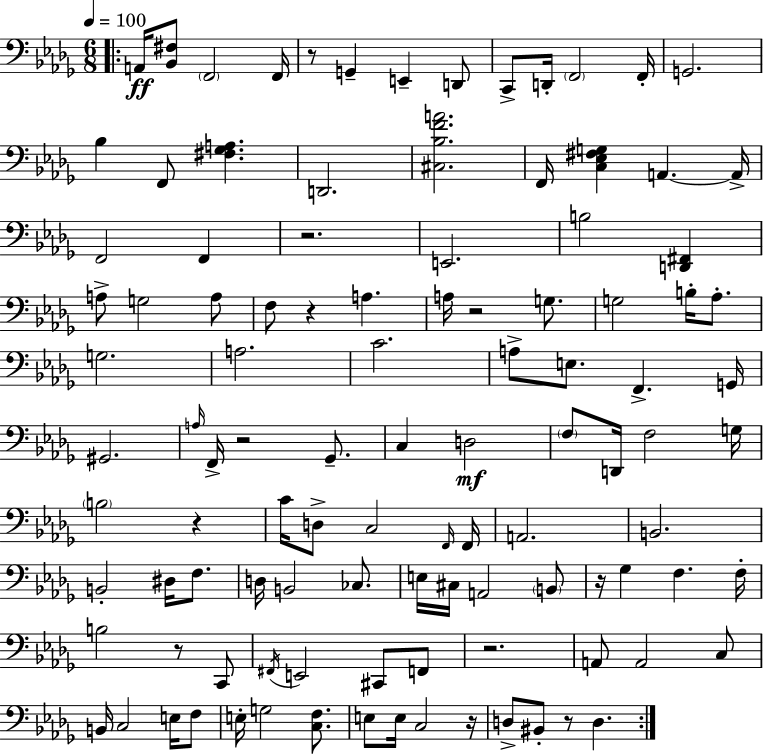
X:1
T:
M:6/8
L:1/8
Q:1/4=100
K:Bbm clef=bass
|: !ff!=A,,/2 [B,,^F,] =F,,4 =F,,/2 | z !tenuto!=G,,2 !tenuto!=E,,2 =D,, | !accent!C,, .=D,,/2 F,,4 .F,,/2 | =G,,6 |
B,2 F,, [^F,G,=A,]3 | =D,,6 | [^C,B,F=A]6 | F,,/2 [C,E,^F,=G,]2 =A,,3- !accent!=A,,/2 |
F,,4 F,,2 | z6 | =E,,6 | =B,4 [=D,,^F,,]2 |
!accent!=A, =G,4 =A, | F, z2 =A,3 | =A,/2 z4 =G,3/2 | =G,4 .=B,/2 .A,3/2 |
=G,6 | =A,6 | C6 | !accent!=A, =E,3/2 !accent!F,,3 =G,,/2 |
^G,,6 | {=A,/2} !accent!F,,/2 z4 !tenuto!G,,3/2 | C,2 !mf!=D,4 | F, =D,,/2 F,4 =G,/2 |
=B,4 z2 | C/2 !accent!=D, C,4 {F,,/2} F,,/2 | =A,,6 | =B,,6 |
.=B,,4 ^D,/2 F,3/2 | =D,/2 =B,,4 _C,3/2 | =E,/2 ^C,/2 =A,,4 =B,, | z/2 G,2 F,3 .F,/2 |
=B,4 z C,, | {/^F,,/2} =E,,4 ^C,, =F,, | z6 | =A,, =A,,4 C, |
=B,,/2 C,4 =E,/2 F, | .=E,/2 =G,4 [C,F,]3/2 | =E, =E,/2 C,4 z/2 | !accent!=D, .^B,, z =D,3 :|